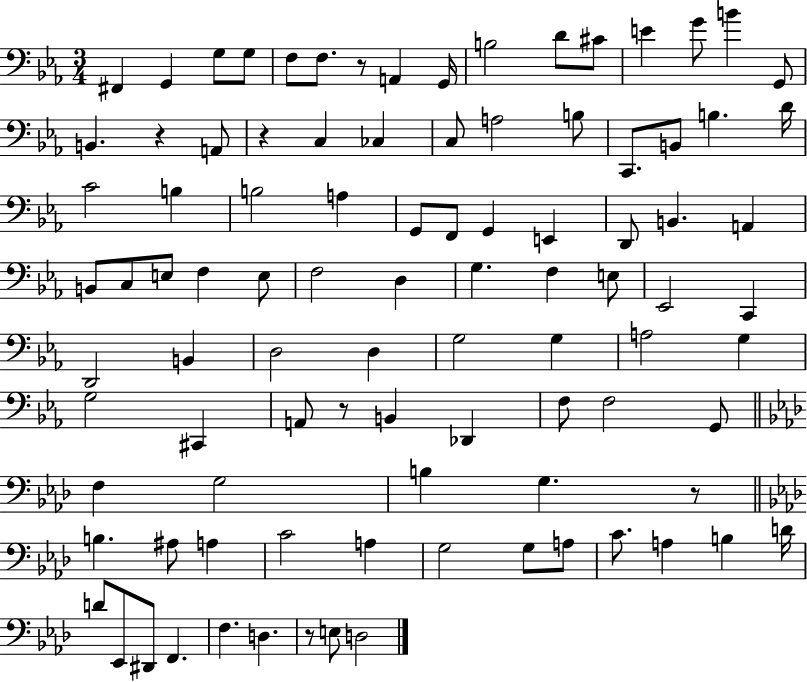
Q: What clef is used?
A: bass